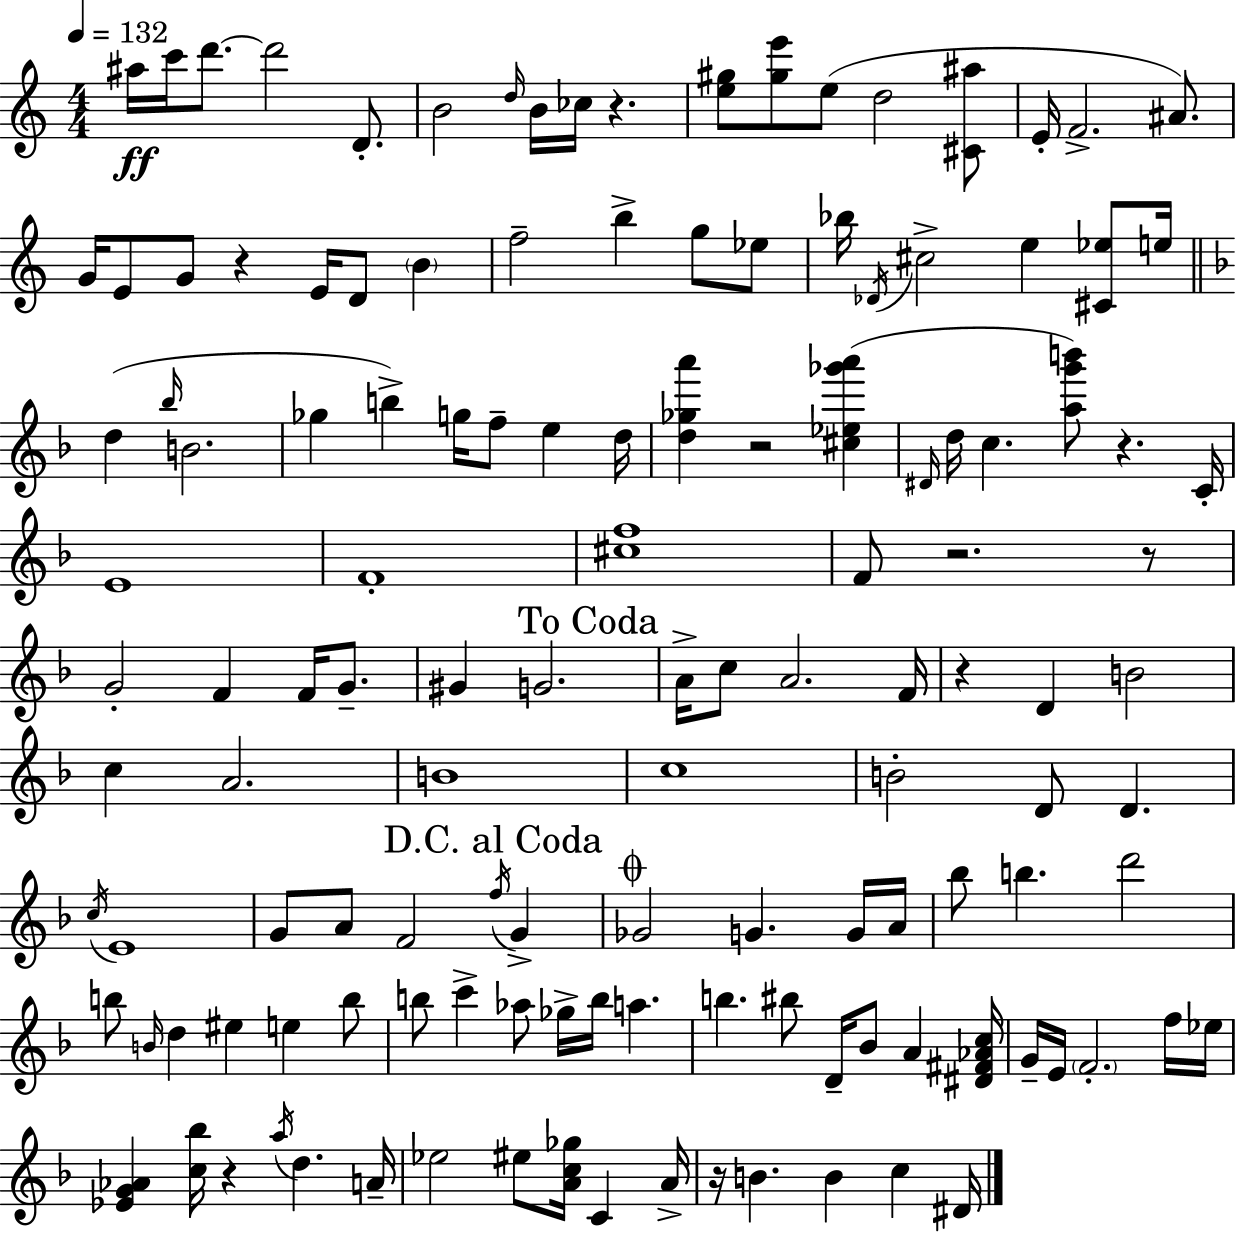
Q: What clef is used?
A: treble